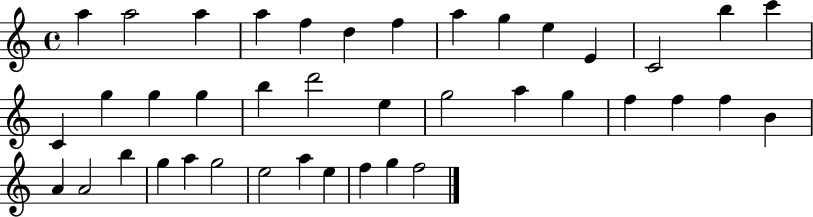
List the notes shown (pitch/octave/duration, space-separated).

A5/q A5/h A5/q A5/q F5/q D5/q F5/q A5/q G5/q E5/q E4/q C4/h B5/q C6/q C4/q G5/q G5/q G5/q B5/q D6/h E5/q G5/h A5/q G5/q F5/q F5/q F5/q B4/q A4/q A4/h B5/q G5/q A5/q G5/h E5/h A5/q E5/q F5/q G5/q F5/h